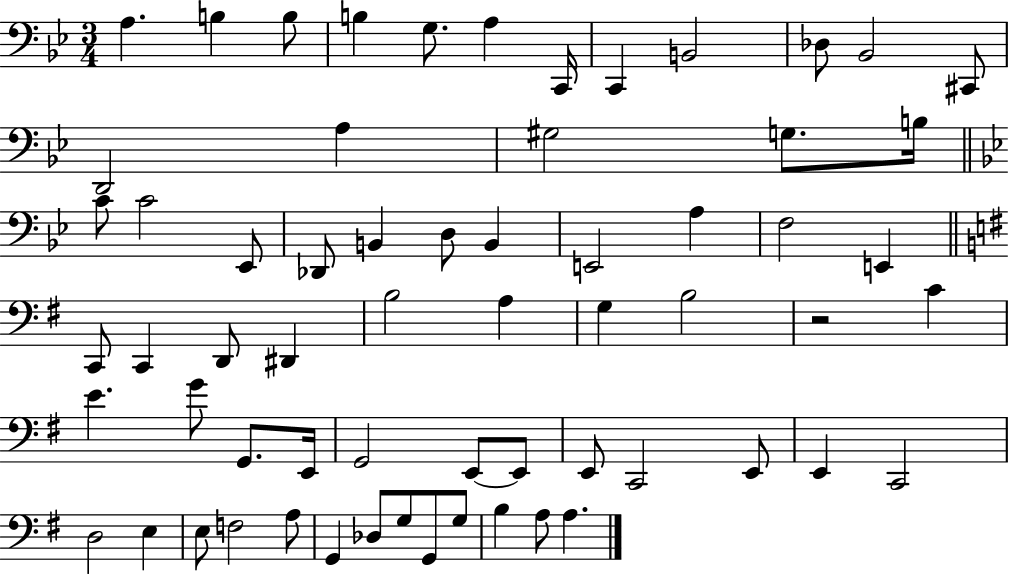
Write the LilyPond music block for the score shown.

{
  \clef bass
  \numericTimeSignature
  \time 3/4
  \key bes \major
  a4. b4 b8 | b4 g8. a4 c,16 | c,4 b,2 | des8 bes,2 cis,8 | \break d,2 a4 | gis2 g8. b16 | \bar "||" \break \key bes \major c'8 c'2 ees,8 | des,8 b,4 d8 b,4 | e,2 a4 | f2 e,4 | \break \bar "||" \break \key g \major c,8 c,4 d,8 dis,4 | b2 a4 | g4 b2 | r2 c'4 | \break e'4. g'8 g,8. e,16 | g,2 e,8~ e,8 | e,8 c,2 e,8 | e,4 c,2 | \break d2 e4 | e8 f2 a8 | g,4 des8 g8 g,8 g8 | b4 a8 a4. | \break \bar "|."
}